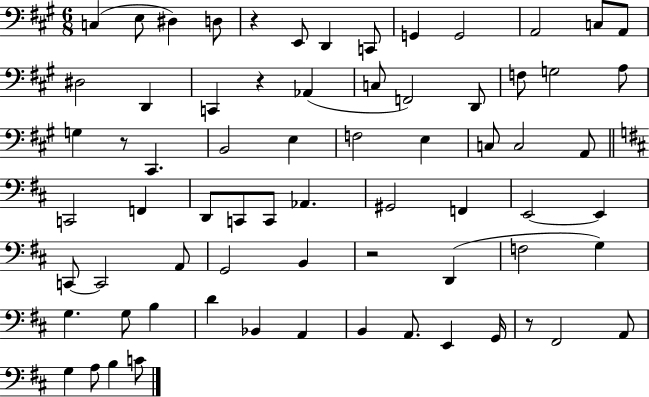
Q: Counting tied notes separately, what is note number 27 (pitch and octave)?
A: F3